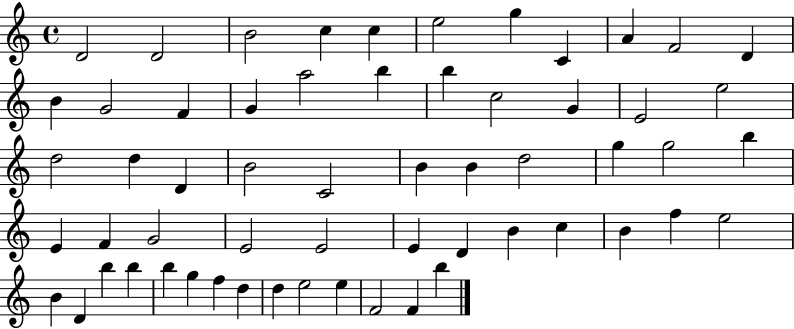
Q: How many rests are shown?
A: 0